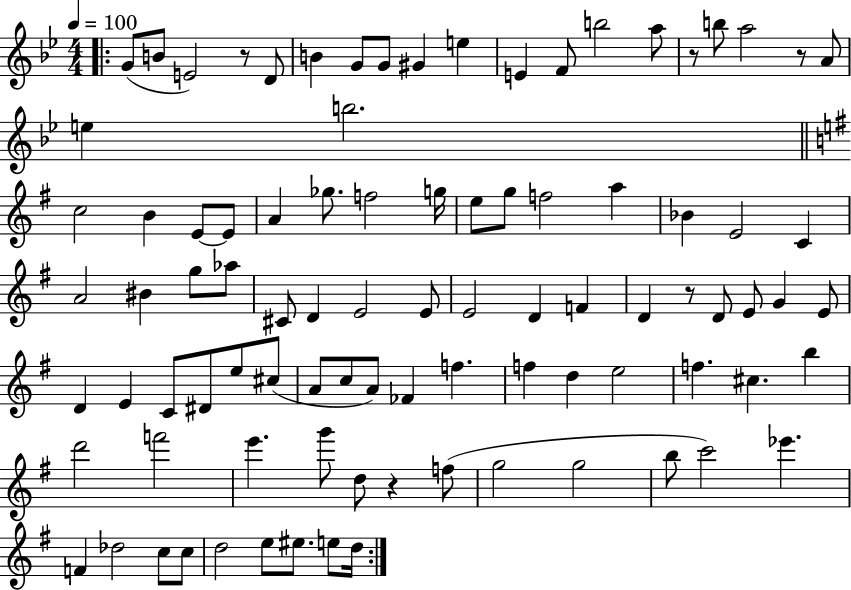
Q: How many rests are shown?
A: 5